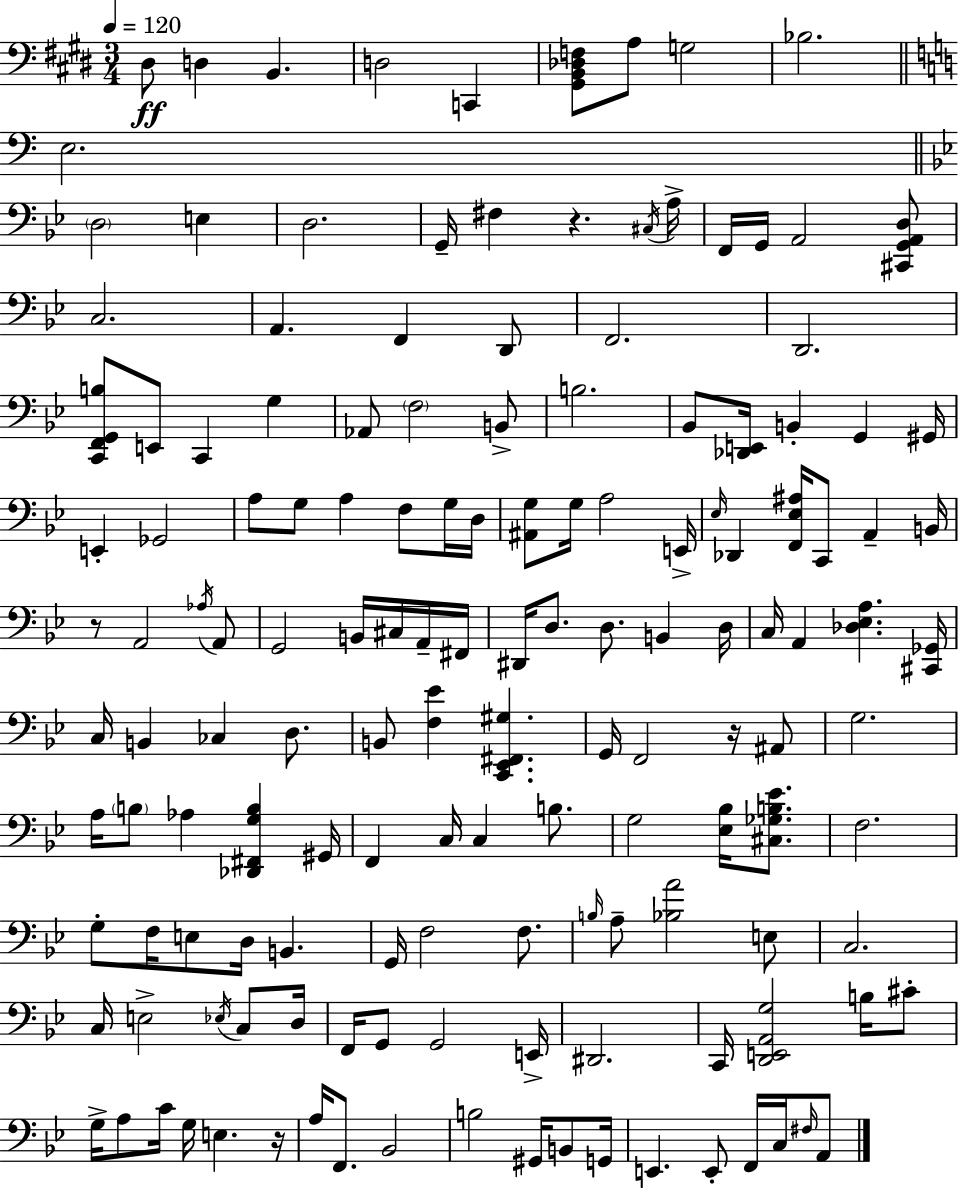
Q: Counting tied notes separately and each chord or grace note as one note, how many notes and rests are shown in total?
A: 148